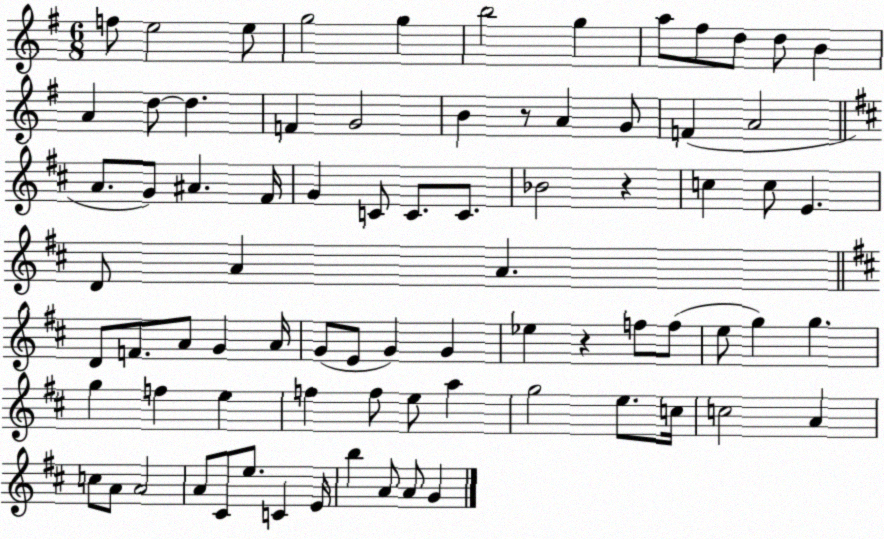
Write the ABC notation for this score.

X:1
T:
M:6/8
L:1/8
K:G
=f e4 e | g4 g2 | b4 g2 | a f d d B2 |
A2 d- d3 | =F2 G4 | B2 z A2 G | (=F2 A4 ||
K:D
A3/2 G) ^A3 F/2 | G2 =C =C3/2 =C3/2 | _B4 z2 | =c2 =c E3 |
D A2 A3 ||
K:Bm
D =F3/2 A G2 A/2 | (G E G2) G2 | _e2 z2 =f (=f | e g2) g3 |
g2 =f2 e2 | =f2 =f e a2 | g4 e3/2 =c/2 | =c4 A2 |
=c A A4 | A C e3/2 =C2 E/2 | b2 A A G2 |]